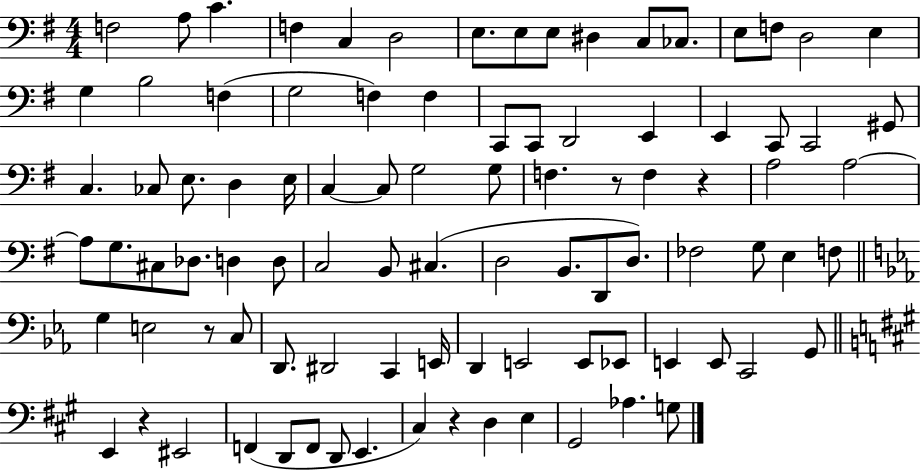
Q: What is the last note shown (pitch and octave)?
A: G3